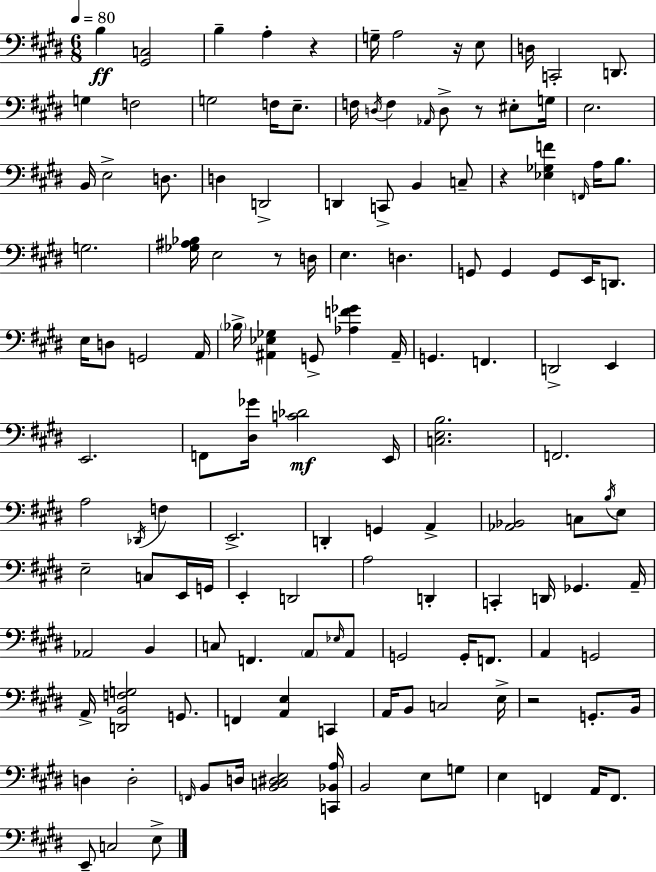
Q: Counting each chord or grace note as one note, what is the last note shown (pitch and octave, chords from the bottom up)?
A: E3